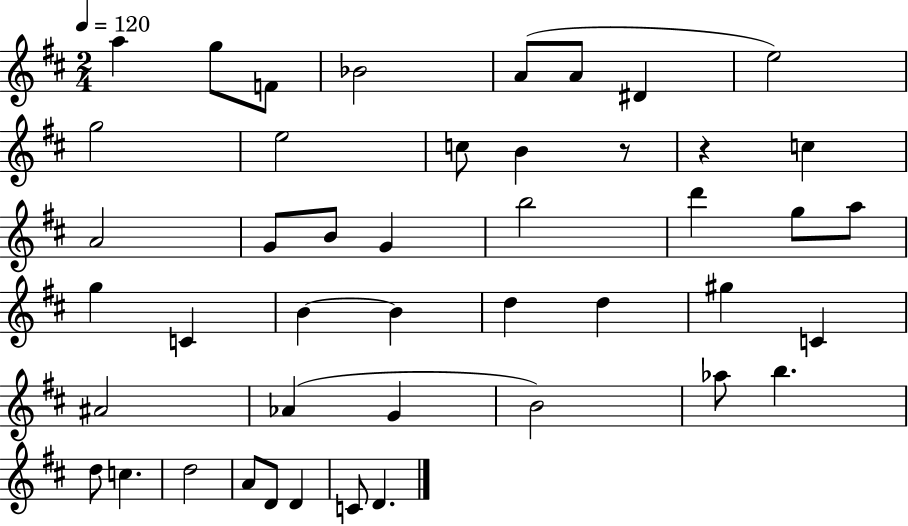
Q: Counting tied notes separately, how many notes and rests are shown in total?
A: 45